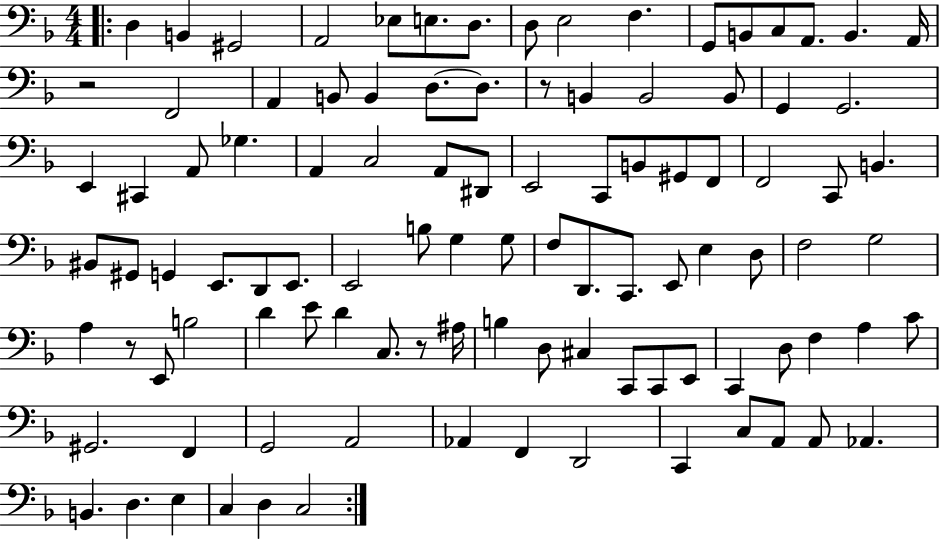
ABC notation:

X:1
T:
M:4/4
L:1/8
K:F clef=bass
|: D,2 =B,,2 ^G,,4 | A,,4 _E, =E,3/2 D,3/2 | D, E,4 F,3 | G,, =B,, C, A,,3/2 =B,,3 A,,/2 |
z4 F,,4 | A,,2 =B,, =B,,2 D,3/2- D,3/2 | z =B,,2 =B,,4 =B,, | G,,2 G,,6 |
E,,2 ^C,,2 A,, _G,3 | A,,2 C,4 A,, ^D,, | E,,4 C,, =B,, ^G,, F,, | F,,4 C,, =B,,3 |
^B,, ^G,, =G,,2 E,,3/2 D,, E,,3/2 | E,,4 =B, G,2 G, | F, D,,3/2 C,,3/2 E,, E,2 D, | F,4 G,4 |
A,2 z E,, =B,4 | D2 E D2 C,3/2 z ^A,/2 | =B,2 D, ^C,2 =C,, =C,, E,, | C,,2 D, F,2 A,2 C |
^G,,6 F,,2 | G,,4 A,,4 | _A,,2 F,,2 D,,4 | C,,2 C, A,, A,, _A,,3 |
=B,,3 D,3 E,2 | C,2 D,2 C,4 :|